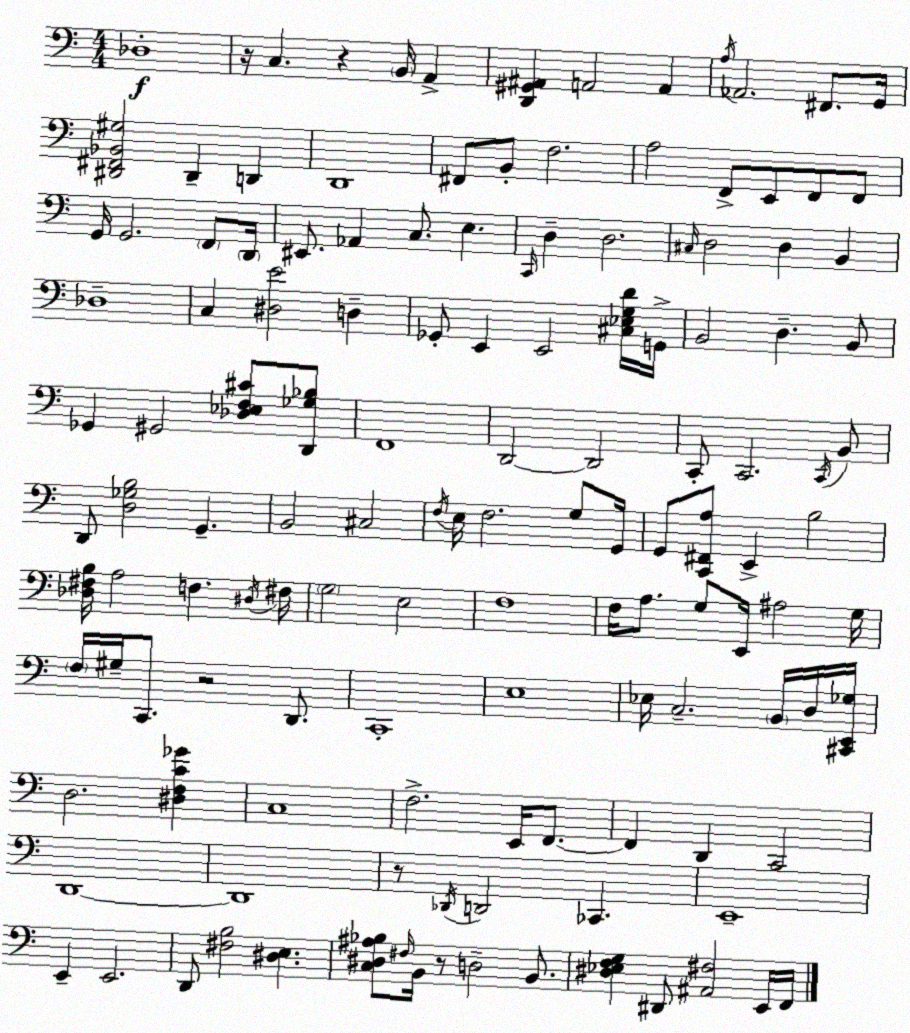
X:1
T:
M:4/4
L:1/8
K:C clef=bass
!f!._D,8 | z/2 C,3 z2 B,,/2 !accent!A,,2 | [D,,^G,,^A,,]2 =A,,4 =A,,2 | {/A,/2} _A,,6 ^F,,3/2 G,,/2 |
[^D,,^F,,_B,,^G,]4 !tenuto!^D,,2 =D,,2 | D,,8 | ^F,, .B,, =F,6 | A,4 !accent!F,, E,, F,, F,, |
G,,/2 G,,6 F,, D,,/2 | ^E,,3/2 _A,,2 C,3/2 =E,3 | {C,,/2} !tenuto!D,2 D,6 | {^C,/2} D,4 D,2 B,,2 |
!tenuto!_D,8 | C,2 [^D,E]4 !tenuto!=D,2 | ._G,, E,,2 E,,4 [^C,_E,=G,D]/2 !accent!=G,,/2 | B,,4 !tenuto!D,3 B,, |
_G,,2 ^G,,4 [_D,_E,F,^C] [=D,,_G,_B,] | F,,8 | D,,4- D,,4 | .C,, C,,6 {/C,,/2} B,, |
D,, [D,_G,B,]4 !tenuto!=G,,3 | B,,4 ^C,4 | {/F,/2} E,/2 F,6 G, G,,/2 | G,, [C,,^F,,A,] !accent!E,,2 B,4 |
[_D,^F,B,]/2 A,4 =F,3 {/^D,/2} ^F,/2 | G,4 E,4 | F,8 | F,/2 A,3/2 G, E,,/2 ^A,4 G,/2 |
F,/2 !tenuto!^G,/2 C,,3/2 z4 D,,3/2 | .C,,8 | E,8 | _E,/2 !tenuto!C,6 B,,/2 D,/2 [^C,,=E,,_G,]/2 |
D,6 [^D,F,C_G]2 | C,8 | !accent!F,6 E,,/2 F,,3/2- | F,,2 D,,2 C,,4 |
D,,8- | D,,8 | z {/_D,,/2} =D,,4 _C,,3 | !tenuto!E,,8 |
!tenuto!E,,2 E,,6 | D,, [^F,B,]4 [^D,E,]3 | [C,^D,^A,_B,] {^F,/2} =B,,/2 z !tenuto!=D,4 =B,,3/2 | [^D,_E,F,G,]2 ^D,, [^A,,^F,]4 =E,,/2 =F,,/2 |]